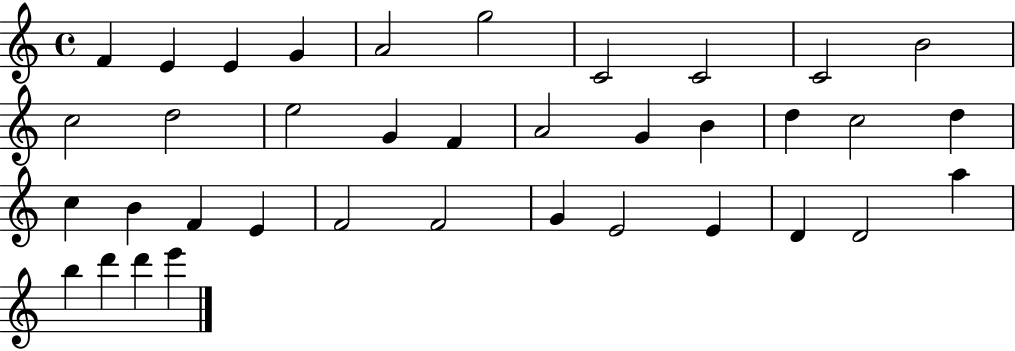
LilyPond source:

{
  \clef treble
  \time 4/4
  \defaultTimeSignature
  \key c \major
  f'4 e'4 e'4 g'4 | a'2 g''2 | c'2 c'2 | c'2 b'2 | \break c''2 d''2 | e''2 g'4 f'4 | a'2 g'4 b'4 | d''4 c''2 d''4 | \break c''4 b'4 f'4 e'4 | f'2 f'2 | g'4 e'2 e'4 | d'4 d'2 a''4 | \break b''4 d'''4 d'''4 e'''4 | \bar "|."
}